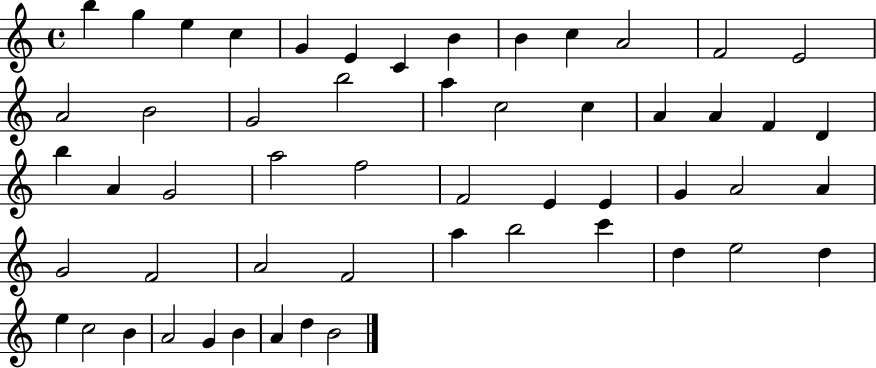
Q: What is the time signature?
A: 4/4